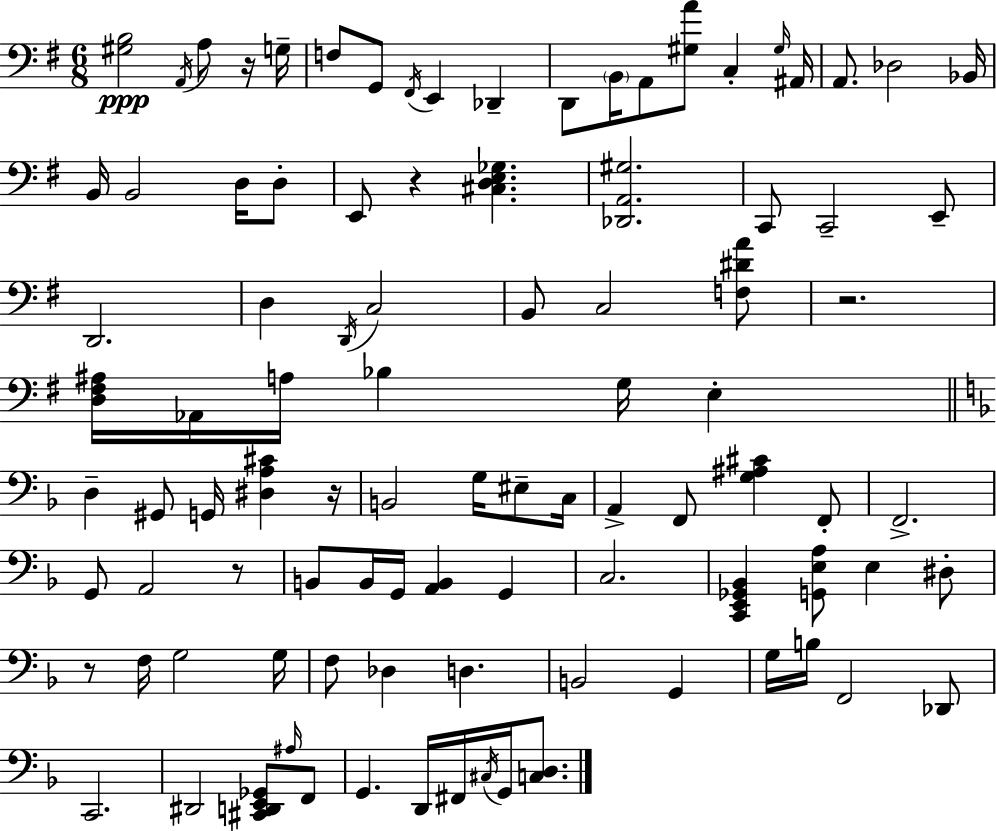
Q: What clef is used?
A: bass